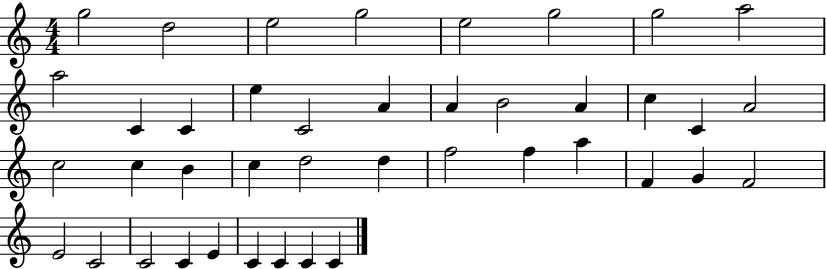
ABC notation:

X:1
T:
M:4/4
L:1/8
K:C
g4 d4 | e4 g4 | e4 g4 | g4 a4 |
a4 C2 C2 | e2 C4 A2 | A2 B4 A2 | c2 C2 A4 |
c4 c2 B2 | c2 d4 d2 | f4 f2 a2 | F2 G2 F4 |
E4 C4 | C4 C2 E2 | C2 C2 C2 C2 |]